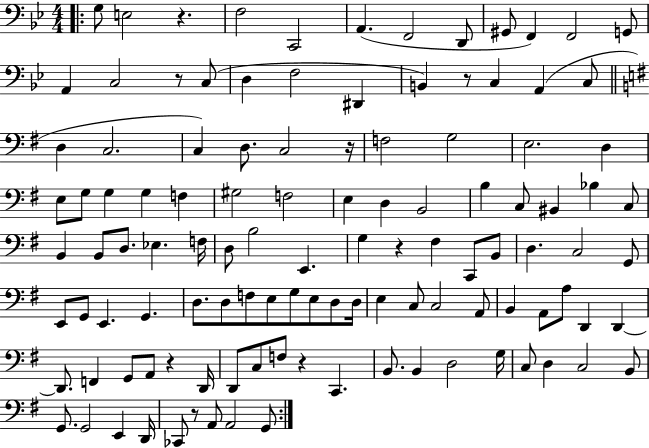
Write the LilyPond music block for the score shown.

{
  \clef bass
  \numericTimeSignature
  \time 4/4
  \key bes \major
  \repeat volta 2 { \bar ".|:" g8 e2 r4. | f2 c,2 | a,4.( f,2 d,8 | gis,8 f,4) f,2 g,8 | \break a,4 c2 r8 c8( | d4 f2 dis,4 | b,4) r8 c4 a,4( c8 | \bar "||" \break \key g \major d4 c2. | c4) d8. c2 r16 | f2 g2 | e2. d4 | \break e8 g8 g4 g4 f4 | gis2 f2 | e4 d4 b,2 | b4 c8 bis,4 bes4 c8 | \break b,4 b,8 d8. ees4. f16 | d8 b2 e,4. | g4 r4 fis4 c,8 b,8 | d4. c2 g,8 | \break e,8 g,8 e,4. g,4. | d8. d8 f8 e8 g8 e8 d8 d16 | e4 c8 c2 a,8 | b,4 a,8 a8 d,4 d,4~ | \break d,8. f,4 g,8 a,8 r4 d,16 | d,8 c8 f8 r4 c,4. | b,8. b,4 d2 g16 | c8 d4 c2 b,8 | \break g,8. g,2 e,4 d,16 | ces,8 r8 a,8 a,2 g,8 | }
}